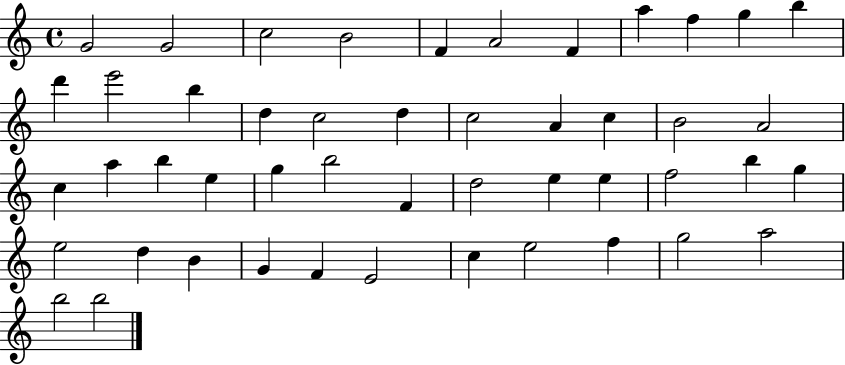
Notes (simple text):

G4/h G4/h C5/h B4/h F4/q A4/h F4/q A5/q F5/q G5/q B5/q D6/q E6/h B5/q D5/q C5/h D5/q C5/h A4/q C5/q B4/h A4/h C5/q A5/q B5/q E5/q G5/q B5/h F4/q D5/h E5/q E5/q F5/h B5/q G5/q E5/h D5/q B4/q G4/q F4/q E4/h C5/q E5/h F5/q G5/h A5/h B5/h B5/h